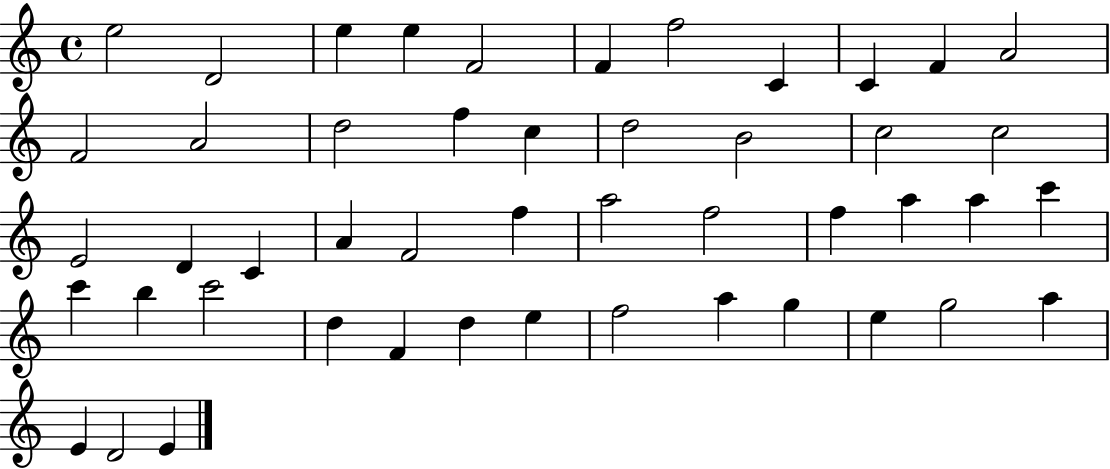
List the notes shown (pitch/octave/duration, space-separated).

E5/h D4/h E5/q E5/q F4/h F4/q F5/h C4/q C4/q F4/q A4/h F4/h A4/h D5/h F5/q C5/q D5/h B4/h C5/h C5/h E4/h D4/q C4/q A4/q F4/h F5/q A5/h F5/h F5/q A5/q A5/q C6/q C6/q B5/q C6/h D5/q F4/q D5/q E5/q F5/h A5/q G5/q E5/q G5/h A5/q E4/q D4/h E4/q